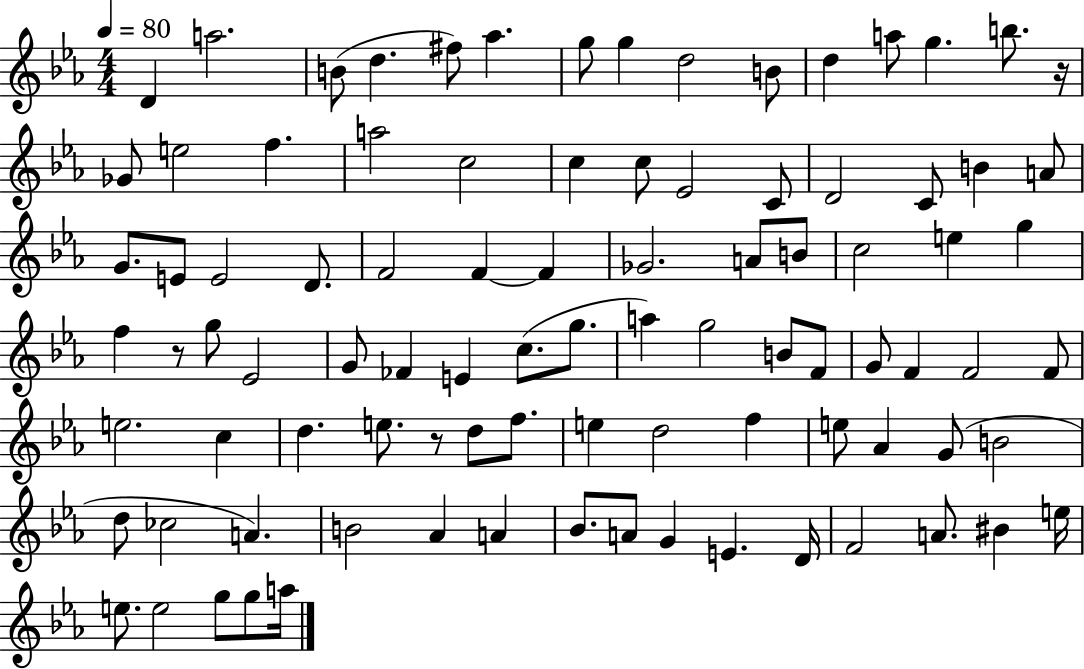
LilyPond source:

{
  \clef treble
  \numericTimeSignature
  \time 4/4
  \key ees \major
  \tempo 4 = 80
  d'4 a''2. | b'8( d''4. fis''8) aes''4. | g''8 g''4 d''2 b'8 | d''4 a''8 g''4. b''8. r16 | \break ges'8 e''2 f''4. | a''2 c''2 | c''4 c''8 ees'2 c'8 | d'2 c'8 b'4 a'8 | \break g'8. e'8 e'2 d'8. | f'2 f'4~ f'4 | ges'2. a'8 b'8 | c''2 e''4 g''4 | \break f''4 r8 g''8 ees'2 | g'8 fes'4 e'4 c''8.( g''8. | a''4) g''2 b'8 f'8 | g'8 f'4 f'2 f'8 | \break e''2. c''4 | d''4. e''8. r8 d''8 f''8. | e''4 d''2 f''4 | e''8 aes'4 g'8( b'2 | \break d''8 ces''2 a'4.) | b'2 aes'4 a'4 | bes'8. a'8 g'4 e'4. d'16 | f'2 a'8. bis'4 e''16 | \break e''8. e''2 g''8 g''8 a''16 | \bar "|."
}